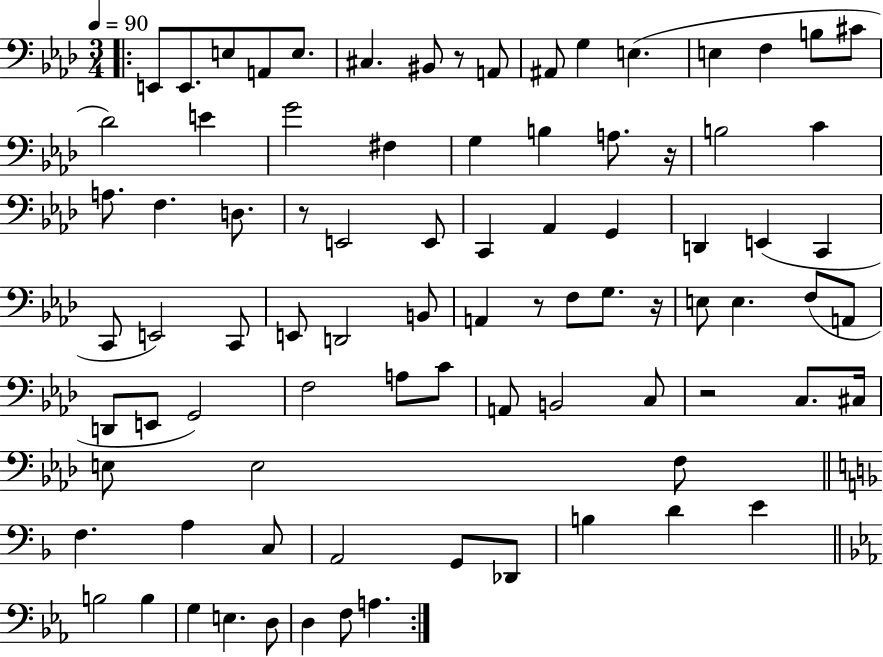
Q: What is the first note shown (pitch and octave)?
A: E2